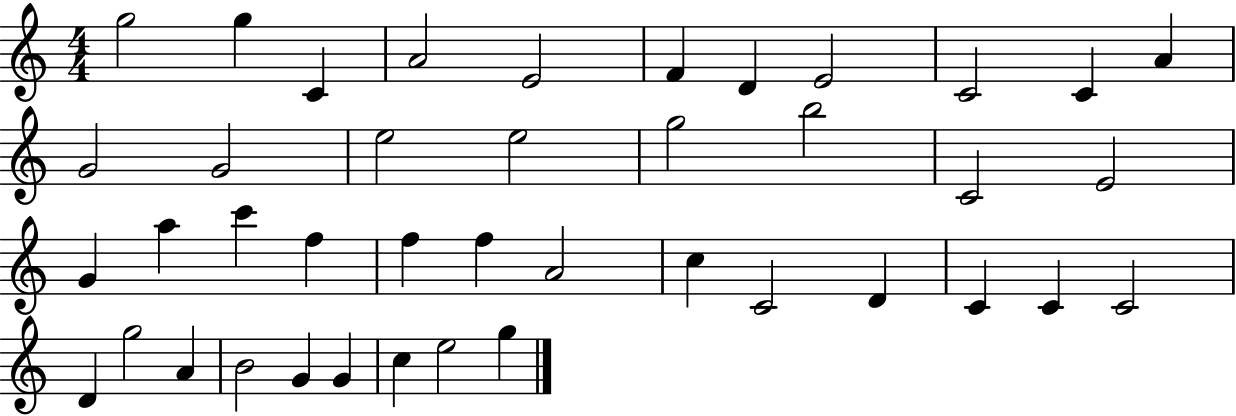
G5/h G5/q C4/q A4/h E4/h F4/q D4/q E4/h C4/h C4/q A4/q G4/h G4/h E5/h E5/h G5/h B5/h C4/h E4/h G4/q A5/q C6/q F5/q F5/q F5/q A4/h C5/q C4/h D4/q C4/q C4/q C4/h D4/q G5/h A4/q B4/h G4/q G4/q C5/q E5/h G5/q